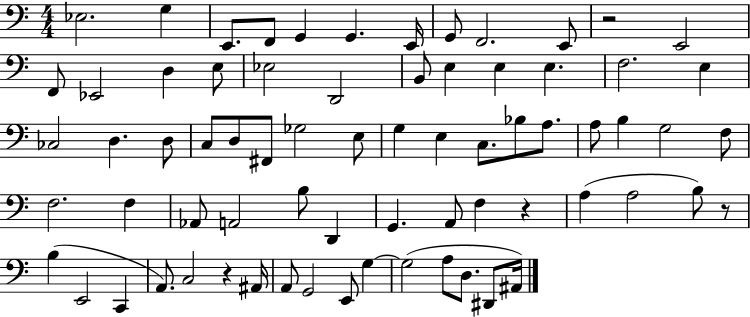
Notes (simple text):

Eb3/h. G3/q E2/e. F2/e G2/q G2/q. E2/s G2/e F2/h. E2/e R/h E2/h F2/e Eb2/h D3/q E3/e Eb3/h D2/h B2/e E3/q E3/q E3/q. F3/h. E3/q Cb3/h D3/q. D3/e C3/e D3/e F#2/e Gb3/h E3/e G3/q E3/q C3/e. Bb3/e A3/e. A3/e B3/q G3/h F3/e F3/h. F3/q Ab2/e A2/h B3/e D2/q G2/q. A2/e F3/q R/q A3/q A3/h B3/e R/e B3/q E2/h C2/q A2/e. C3/h R/q A#2/s A2/e G2/h E2/e G3/q G3/h A3/e D3/e. D#2/e A#2/s